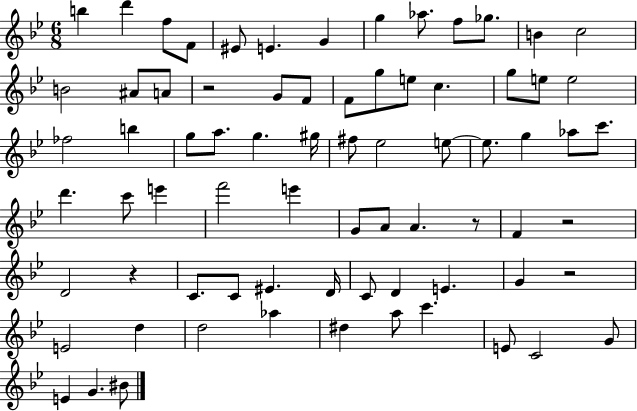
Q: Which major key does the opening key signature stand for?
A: Bb major